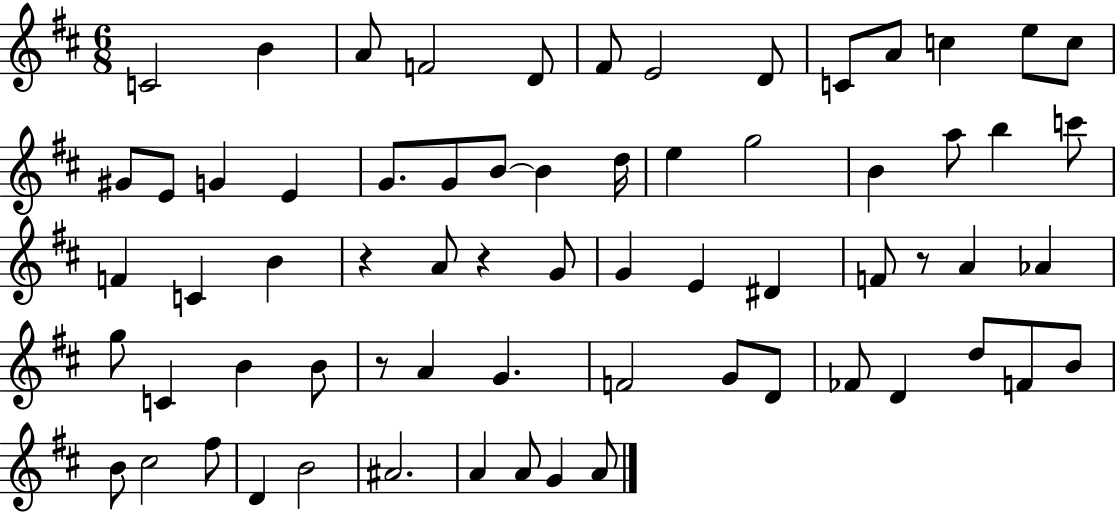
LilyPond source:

{
  \clef treble
  \numericTimeSignature
  \time 6/8
  \key d \major
  c'2 b'4 | a'8 f'2 d'8 | fis'8 e'2 d'8 | c'8 a'8 c''4 e''8 c''8 | \break gis'8 e'8 g'4 e'4 | g'8. g'8 b'8~ b'4 d''16 | e''4 g''2 | b'4 a''8 b''4 c'''8 | \break f'4 c'4 b'4 | r4 a'8 r4 g'8 | g'4 e'4 dis'4 | f'8 r8 a'4 aes'4 | \break g''8 c'4 b'4 b'8 | r8 a'4 g'4. | f'2 g'8 d'8 | fes'8 d'4 d''8 f'8 b'8 | \break b'8 cis''2 fis''8 | d'4 b'2 | ais'2. | a'4 a'8 g'4 a'8 | \break \bar "|."
}